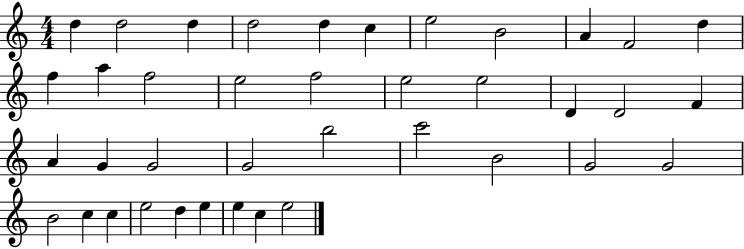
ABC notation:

X:1
T:
M:4/4
L:1/8
K:C
d2 d4 d2 | d4 d2 c2 | e4 B4 | A2 F4 d2 |
f2 a2 f4 | e4 f4 | e4 e4 | D2 D4 F2 |
A2 G2 G4 | G4 b4 | c'4 B4 | G4 G4 |
B4 c2 c2 | e4 d2 e2 | e2 c2 e4 |]